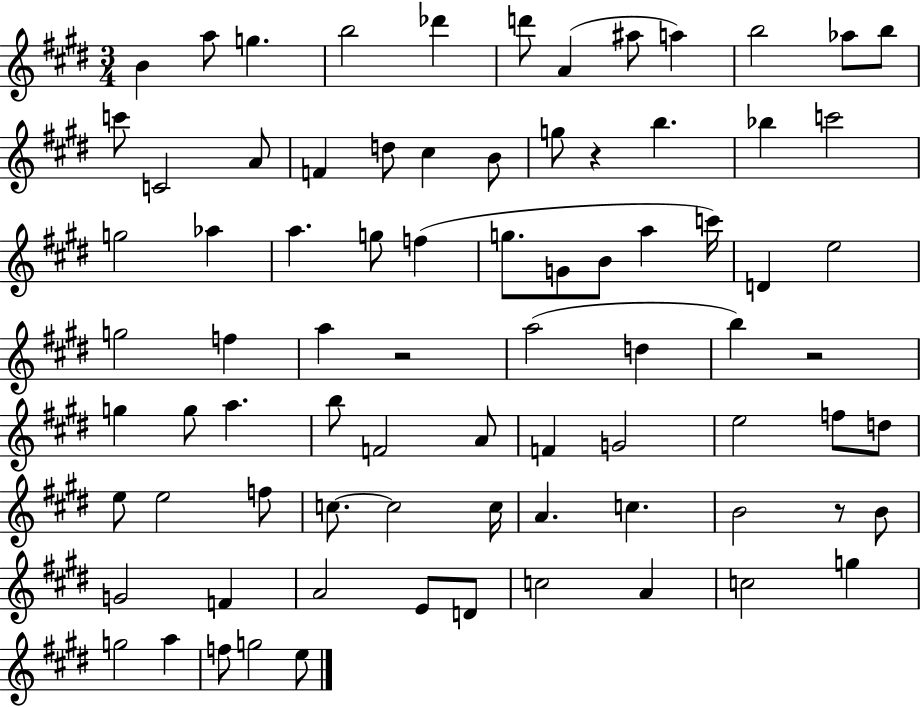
{
  \clef treble
  \numericTimeSignature
  \time 3/4
  \key e \major
  b'4 a''8 g''4. | b''2 des'''4 | d'''8 a'4( ais''8 a''4) | b''2 aes''8 b''8 | \break c'''8 c'2 a'8 | f'4 d''8 cis''4 b'8 | g''8 r4 b''4. | bes''4 c'''2 | \break g''2 aes''4 | a''4. g''8 f''4( | g''8. g'8 b'8 a''4 c'''16) | d'4 e''2 | \break g''2 f''4 | a''4 r2 | a''2( d''4 | b''4) r2 | \break g''4 g''8 a''4. | b''8 f'2 a'8 | f'4 g'2 | e''2 f''8 d''8 | \break e''8 e''2 f''8 | c''8.~ c''2 c''16 | a'4. c''4. | b'2 r8 b'8 | \break g'2 f'4 | a'2 e'8 d'8 | c''2 a'4 | c''2 g''4 | \break g''2 a''4 | f''8 g''2 e''8 | \bar "|."
}